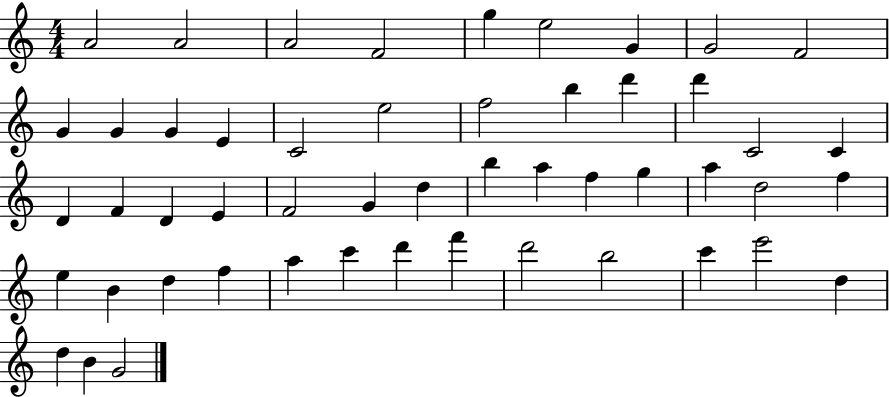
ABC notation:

X:1
T:
M:4/4
L:1/8
K:C
A4 A4 | A4 F4 | g2 e4 G2 | G4 F4 |
G2 G2 G2 E2 | C4 e4 | f4 b2 d'2 | d'2 C4 C2 |
D2 F2 D2 E2 | F4 G2 d2 | b2 a2 f2 g2 | a2 d4 f2 |
e2 B2 d2 f2 | a2 c'2 d'2 f'2 | d'4 b4 | c'2 e'4 d2 |
d2 B2 G4 |]